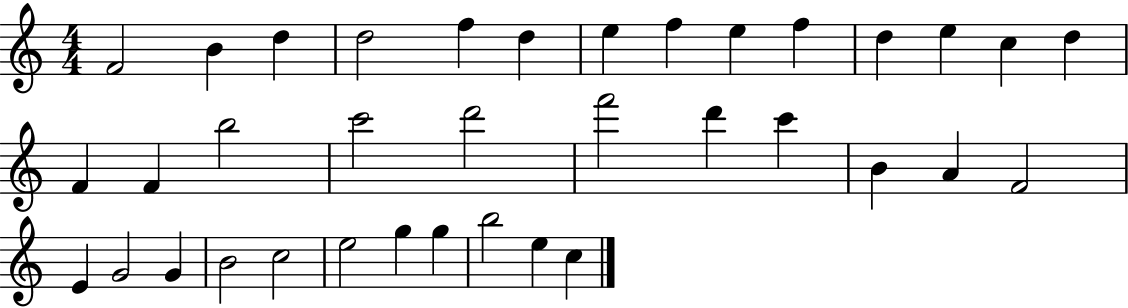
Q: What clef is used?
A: treble